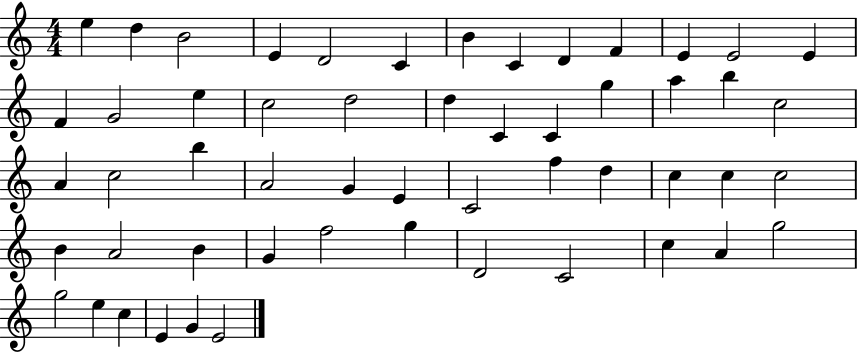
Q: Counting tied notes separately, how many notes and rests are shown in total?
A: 54